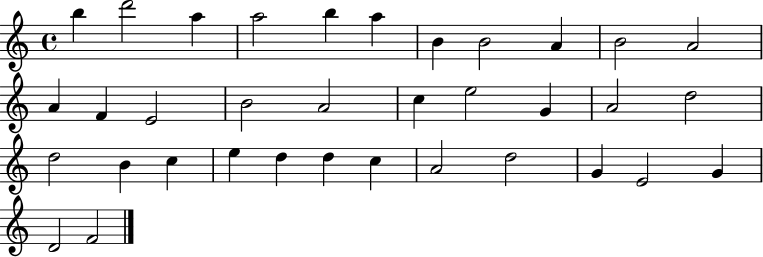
{
  \clef treble
  \time 4/4
  \defaultTimeSignature
  \key c \major
  b''4 d'''2 a''4 | a''2 b''4 a''4 | b'4 b'2 a'4 | b'2 a'2 | \break a'4 f'4 e'2 | b'2 a'2 | c''4 e''2 g'4 | a'2 d''2 | \break d''2 b'4 c''4 | e''4 d''4 d''4 c''4 | a'2 d''2 | g'4 e'2 g'4 | \break d'2 f'2 | \bar "|."
}